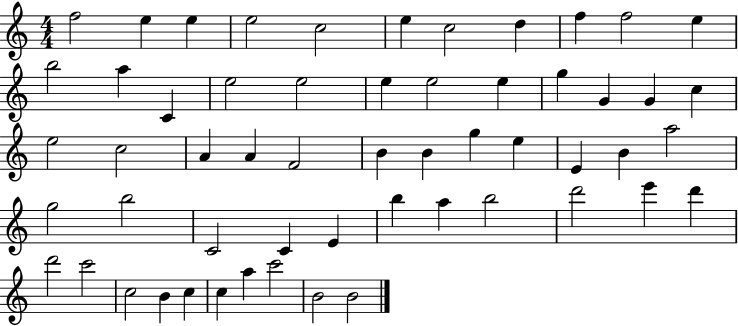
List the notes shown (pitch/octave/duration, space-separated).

F5/h E5/q E5/q E5/h C5/h E5/q C5/h D5/q F5/q F5/h E5/q B5/h A5/q C4/q E5/h E5/h E5/q E5/h E5/q G5/q G4/q G4/q C5/q E5/h C5/h A4/q A4/q F4/h B4/q B4/q G5/q E5/q E4/q B4/q A5/h G5/h B5/h C4/h C4/q E4/q B5/q A5/q B5/h D6/h E6/q D6/q D6/h C6/h C5/h B4/q C5/q C5/q A5/q C6/h B4/h B4/h